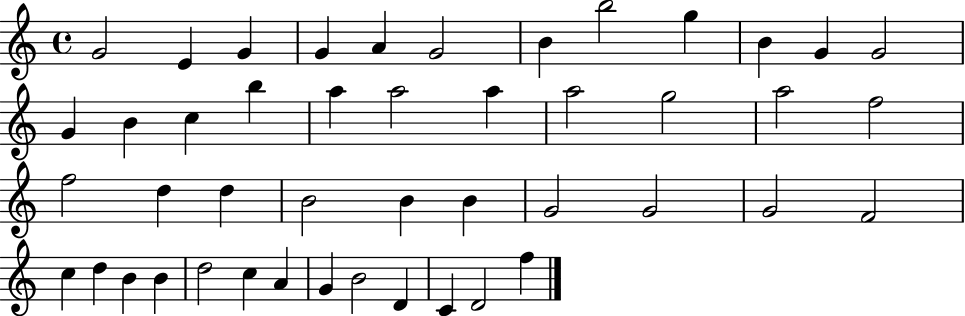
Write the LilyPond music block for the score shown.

{
  \clef treble
  \time 4/4
  \defaultTimeSignature
  \key c \major
  g'2 e'4 g'4 | g'4 a'4 g'2 | b'4 b''2 g''4 | b'4 g'4 g'2 | \break g'4 b'4 c''4 b''4 | a''4 a''2 a''4 | a''2 g''2 | a''2 f''2 | \break f''2 d''4 d''4 | b'2 b'4 b'4 | g'2 g'2 | g'2 f'2 | \break c''4 d''4 b'4 b'4 | d''2 c''4 a'4 | g'4 b'2 d'4 | c'4 d'2 f''4 | \break \bar "|."
}